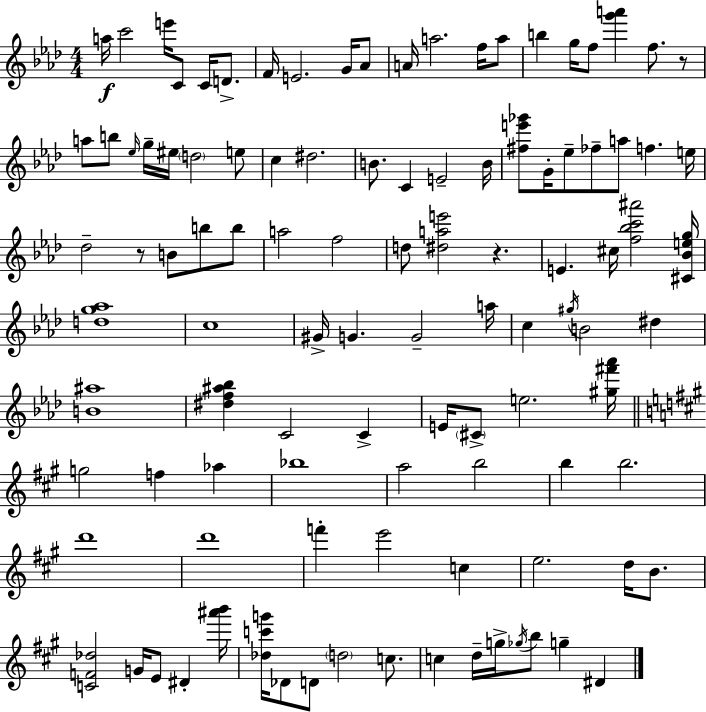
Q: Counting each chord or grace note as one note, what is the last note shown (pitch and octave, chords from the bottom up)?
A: D#4